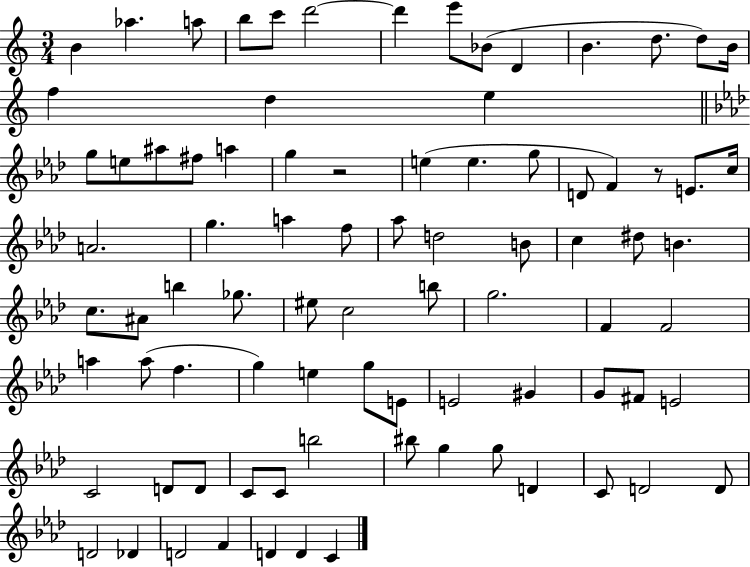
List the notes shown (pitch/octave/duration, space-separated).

B4/q Ab5/q. A5/e B5/e C6/e D6/h D6/q E6/e Bb4/e D4/q B4/q. D5/e. D5/e B4/s F5/q D5/q E5/q G5/e E5/e A#5/e F#5/e A5/q G5/q R/h E5/q E5/q. G5/e D4/e F4/q R/e E4/e. C5/s A4/h. G5/q. A5/q F5/e Ab5/e D5/h B4/e C5/q D#5/e B4/q. C5/e. A#4/e B5/q Gb5/e. E#5/e C5/h B5/e G5/h. F4/q F4/h A5/q A5/e F5/q. G5/q E5/q G5/e E4/e E4/h G#4/q G4/e F#4/e E4/h C4/h D4/e D4/e C4/e C4/e B5/h B#5/e G5/q G5/e D4/q C4/e D4/h D4/e D4/h Db4/q D4/h F4/q D4/q D4/q C4/q